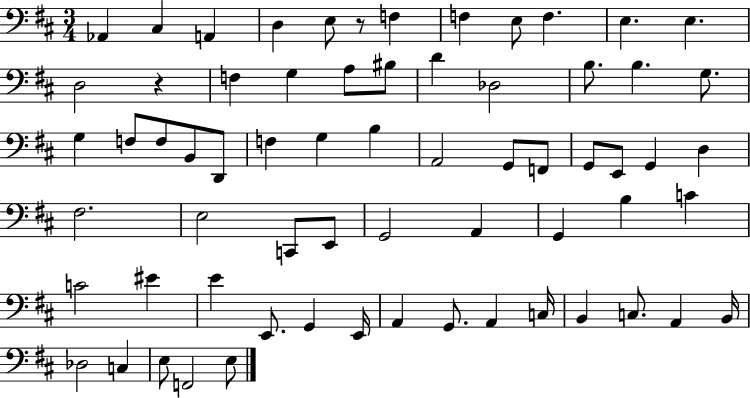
Ab2/q C#3/q A2/q D3/q E3/e R/e F3/q F3/q E3/e F3/q. E3/q. E3/q. D3/h R/q F3/q G3/q A3/e B#3/e D4/q Db3/h B3/e. B3/q. G3/e. G3/q F3/e F3/e B2/e D2/e F3/q G3/q B3/q A2/h G2/e F2/e G2/e E2/e G2/q D3/q F#3/h. E3/h C2/e E2/e G2/h A2/q G2/q B3/q C4/q C4/h E#4/q E4/q E2/e. G2/q E2/s A2/q G2/e. A2/q C3/s B2/q C3/e. A2/q B2/s Db3/h C3/q E3/e F2/h E3/e